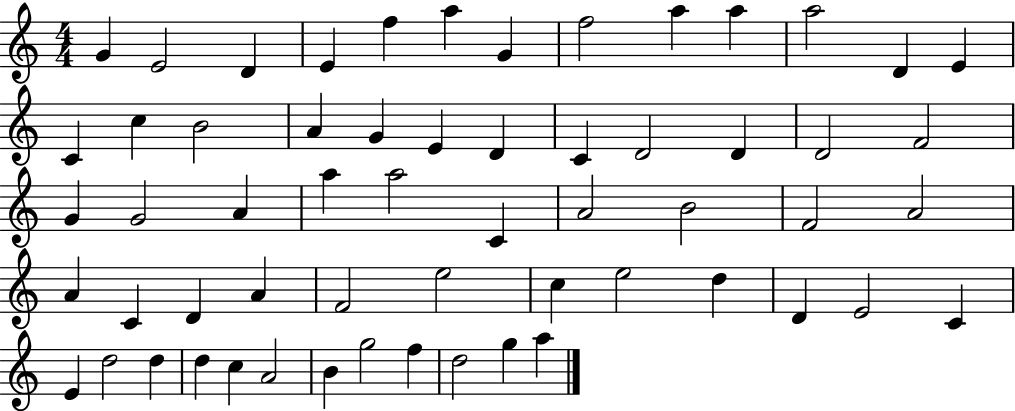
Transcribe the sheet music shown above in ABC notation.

X:1
T:
M:4/4
L:1/8
K:C
G2 E4 D2 | E2 f2 a2 G2 | f4 a2 a2 | a4 D2 E2 |
C2 c2 B4 | A2 G2 E2 D2 | C2 D4 D2 | D4 F4 |
G2 G4 A2 | a2 a4 C2 | A4 B4 | F4 A4 |
A2 C2 D2 A2 | F4 e4 | c2 e4 d2 | D2 E4 C2 |
E2 d4 d2 | d2 c2 A4 | B2 g4 f2 | d4 g2 a2 |]